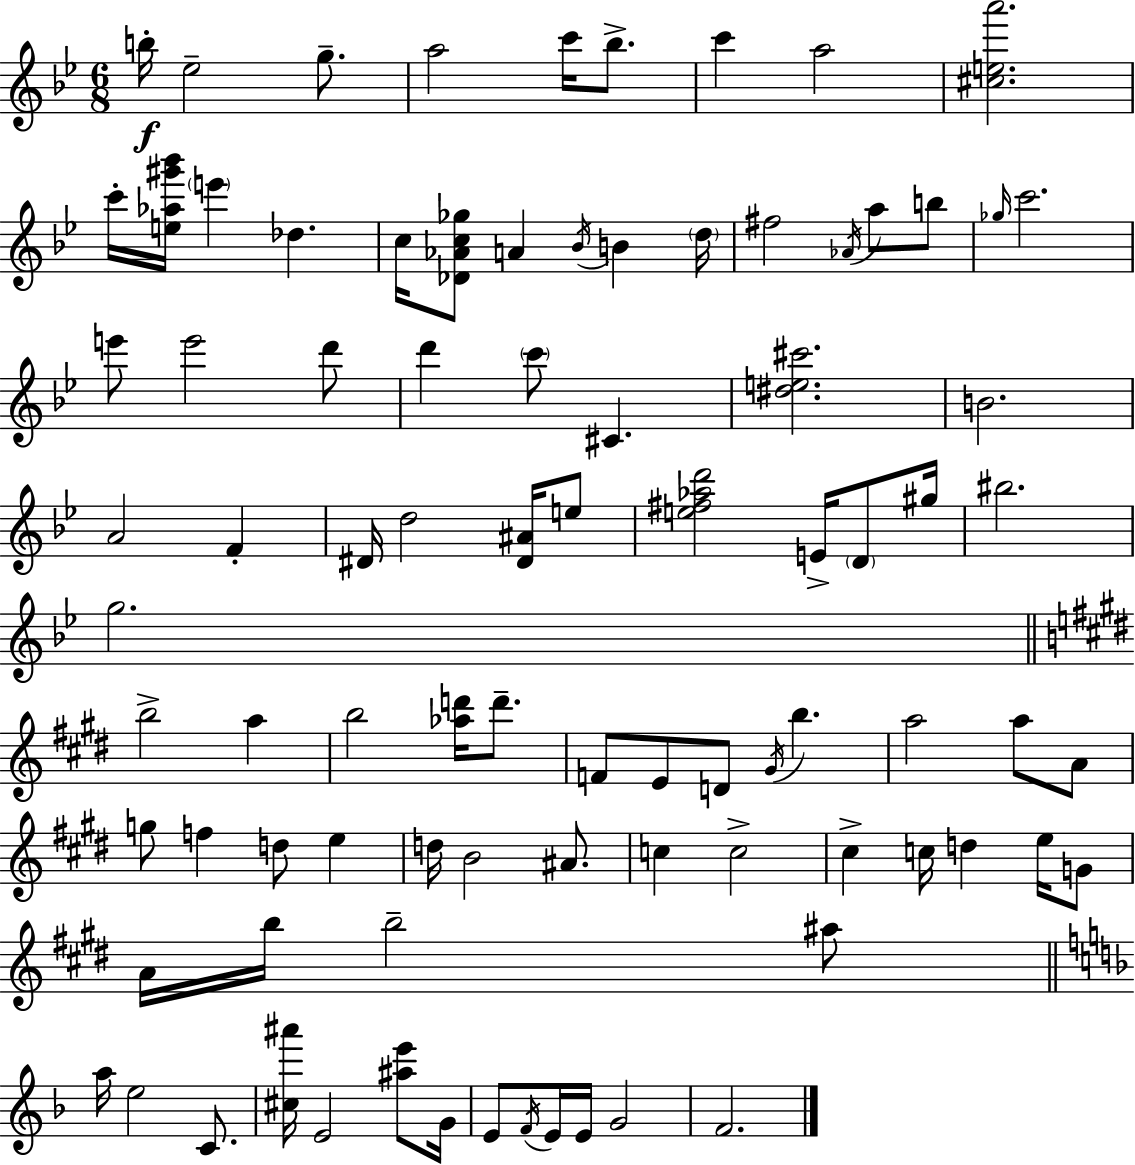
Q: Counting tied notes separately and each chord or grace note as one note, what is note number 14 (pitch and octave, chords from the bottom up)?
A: C5